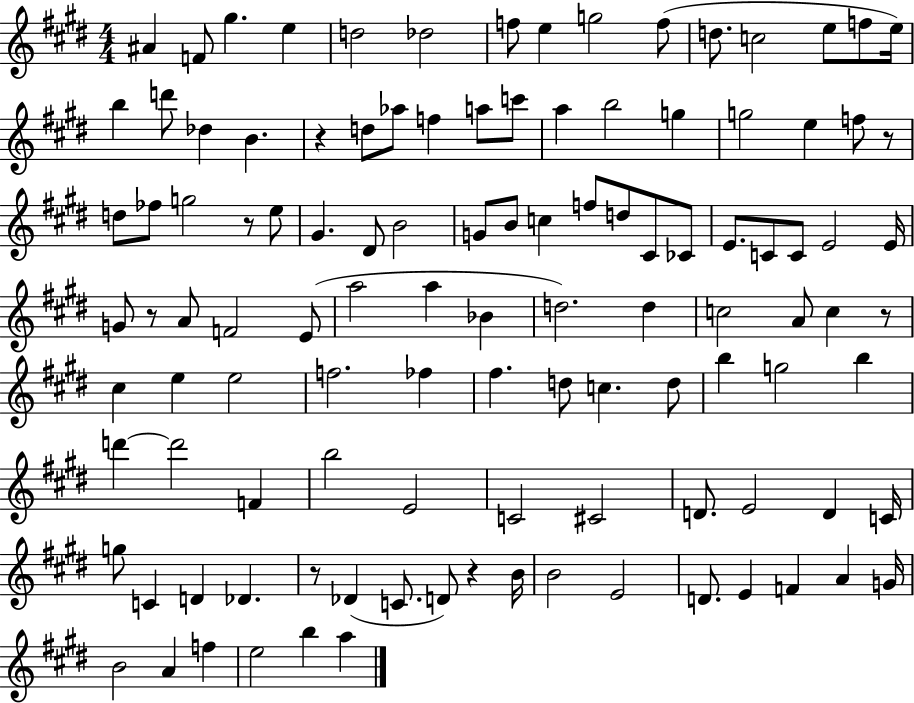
A#4/q F4/e G#5/q. E5/q D5/h Db5/h F5/e E5/q G5/h F5/e D5/e. C5/h E5/e F5/e E5/s B5/q D6/e Db5/q B4/q. R/q D5/e Ab5/e F5/q A5/e C6/e A5/q B5/h G5/q G5/h E5/q F5/e R/e D5/e Fb5/e G5/h R/e E5/e G#4/q. D#4/e B4/h G4/e B4/e C5/q F5/e D5/e C#4/e Cb4/e E4/e. C4/e C4/e E4/h E4/s G4/e R/e A4/e F4/h E4/e A5/h A5/q Bb4/q D5/h. D5/q C5/h A4/e C5/q R/e C#5/q E5/q E5/h F5/h. Fb5/q F#5/q. D5/e C5/q. D5/e B5/q G5/h B5/q D6/q D6/h F4/q B5/h E4/h C4/h C#4/h D4/e. E4/h D4/q C4/s G5/e C4/q D4/q Db4/q. R/e Db4/q C4/e. D4/e R/q B4/s B4/h E4/h D4/e. E4/q F4/q A4/q G4/s B4/h A4/q F5/q E5/h B5/q A5/q